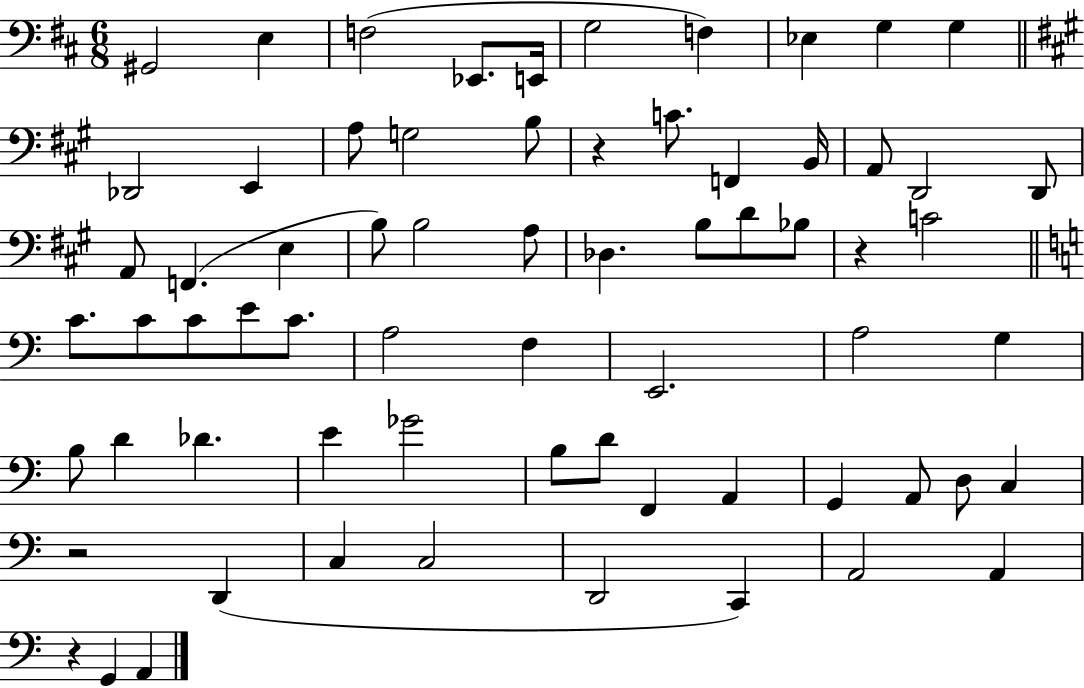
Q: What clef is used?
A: bass